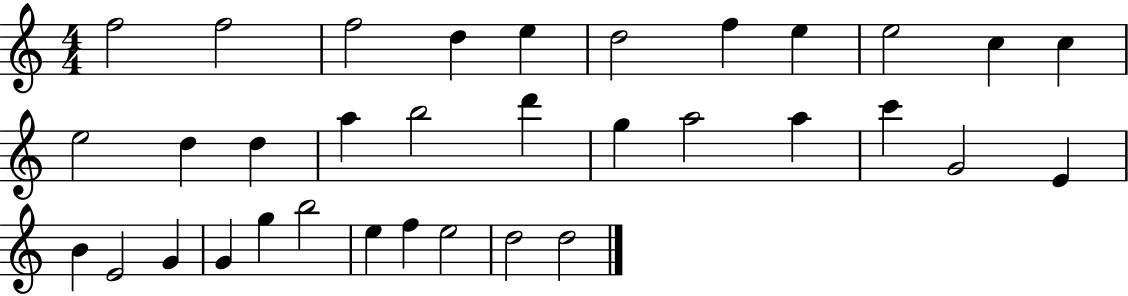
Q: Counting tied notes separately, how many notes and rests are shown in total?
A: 34